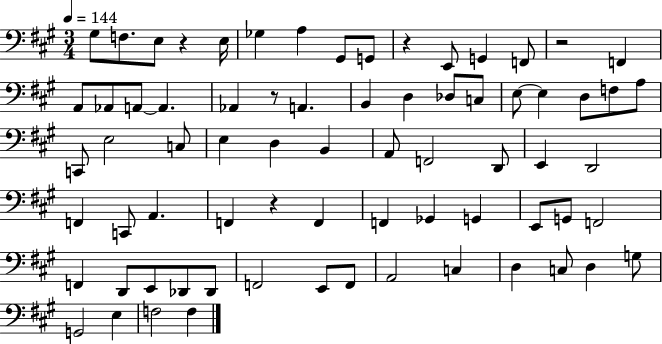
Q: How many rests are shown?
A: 5